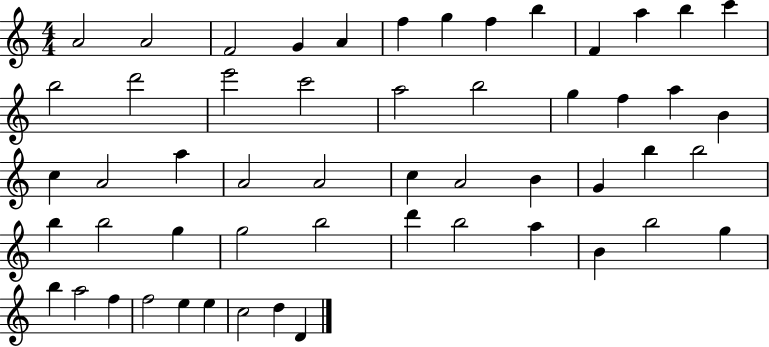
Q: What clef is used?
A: treble